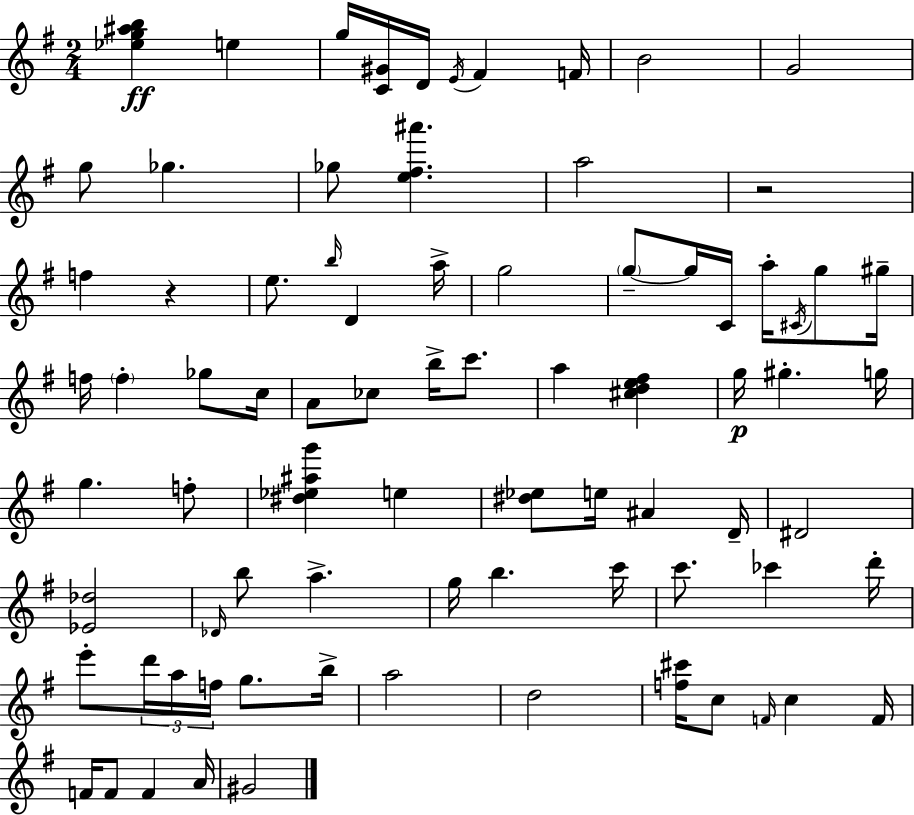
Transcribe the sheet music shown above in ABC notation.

X:1
T:
M:2/4
L:1/8
K:G
!ff![_eg^ab]2 =e2 | g/2 [C^G]/2 D/2 {/E/2} F2 =F/2 | B4 | G4 |
g _g3 | _g [ef^a']3 | a4 | z4 |
=f2 z2 | e3/2 {b/2} D2 !accent!a/2 | g4 | !tenuto!g- g/2 C/2 .a/2 {/^C/2} g !tenuto!^g/2 |
=f/2 .=f2 _g c/2 | A _c !accent!b/2 =c'3/2 | a2 [^cdef]2 | !p!g/2 .^g3 =g/2 |
g3 .=f | [^d_e^ag']2 =e2 | [^d_e] =e/2 ^A2 !tenuto!=D/2 | ^D4 |
[_E_d]4 | {_D/2} b !accent!a3 | g/2 b3 c'/2 | c'3/2 _c'2 .d'/2 |
.e' (3d'/2 a/2 =f/2 g3/2 !accent!b/2 | a4 | d4 | [=f^c']/2 =c {=F/2} =c2 =F/2 |
=F/2 =F =F2 A/2 | ^G4 |]